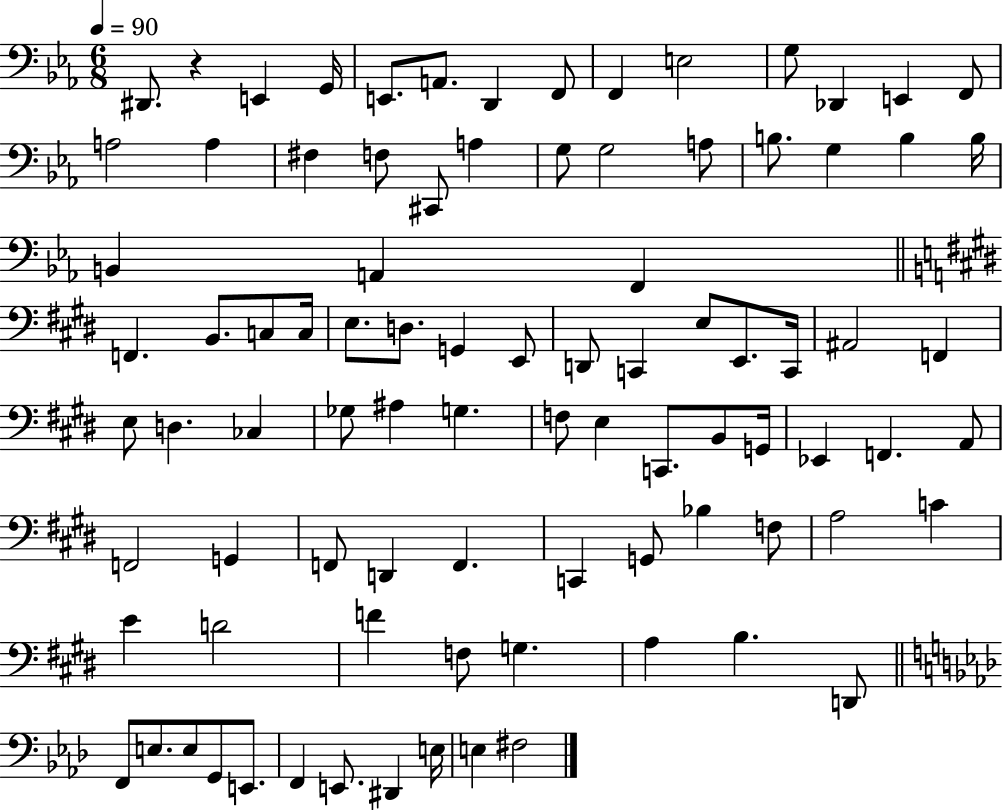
D#2/e. R/q E2/q G2/s E2/e. A2/e. D2/q F2/e F2/q E3/h G3/e Db2/q E2/q F2/e A3/h A3/q F#3/q F3/e C#2/e A3/q G3/e G3/h A3/e B3/e. G3/q B3/q B3/s B2/q A2/q F2/q F2/q. B2/e. C3/e C3/s E3/e. D3/e. G2/q E2/e D2/e C2/q E3/e E2/e. C2/s A#2/h F2/q E3/e D3/q. Cb3/q Gb3/e A#3/q G3/q. F3/e E3/q C2/e. B2/e G2/s Eb2/q F2/q. A2/e F2/h G2/q F2/e D2/q F2/q. C2/q G2/e Bb3/q F3/e A3/h C4/q E4/q D4/h F4/q F3/e G3/q. A3/q B3/q. D2/e F2/e E3/e. E3/e G2/e E2/e. F2/q E2/e. D#2/q E3/s E3/q F#3/h